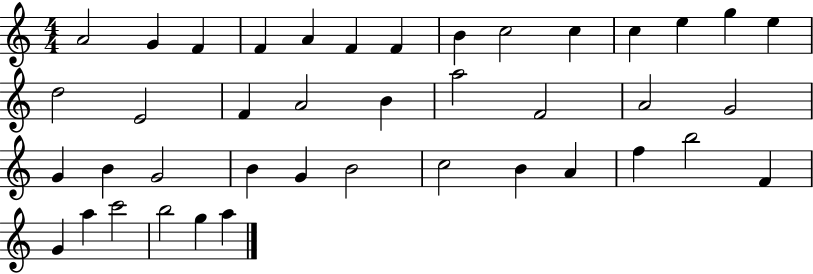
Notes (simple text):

A4/h G4/q F4/q F4/q A4/q F4/q F4/q B4/q C5/h C5/q C5/q E5/q G5/q E5/q D5/h E4/h F4/q A4/h B4/q A5/h F4/h A4/h G4/h G4/q B4/q G4/h B4/q G4/q B4/h C5/h B4/q A4/q F5/q B5/h F4/q G4/q A5/q C6/h B5/h G5/q A5/q